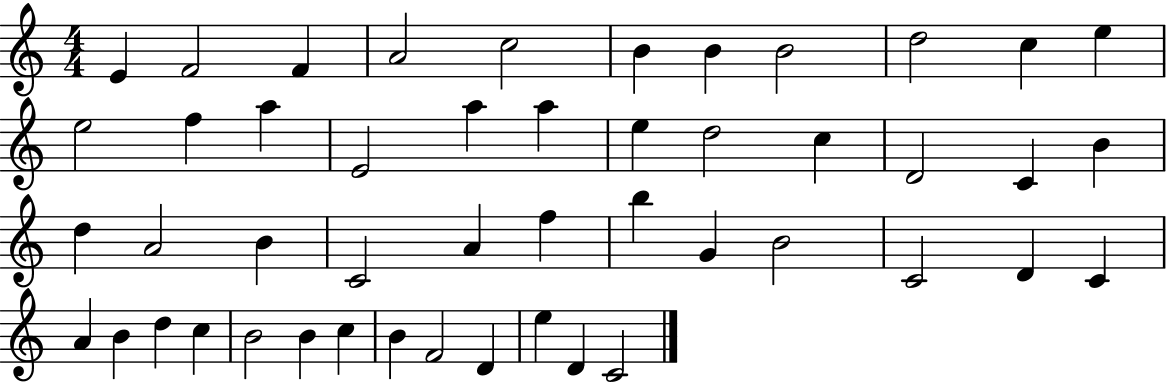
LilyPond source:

{
  \clef treble
  \numericTimeSignature
  \time 4/4
  \key c \major
  e'4 f'2 f'4 | a'2 c''2 | b'4 b'4 b'2 | d''2 c''4 e''4 | \break e''2 f''4 a''4 | e'2 a''4 a''4 | e''4 d''2 c''4 | d'2 c'4 b'4 | \break d''4 a'2 b'4 | c'2 a'4 f''4 | b''4 g'4 b'2 | c'2 d'4 c'4 | \break a'4 b'4 d''4 c''4 | b'2 b'4 c''4 | b'4 f'2 d'4 | e''4 d'4 c'2 | \break \bar "|."
}